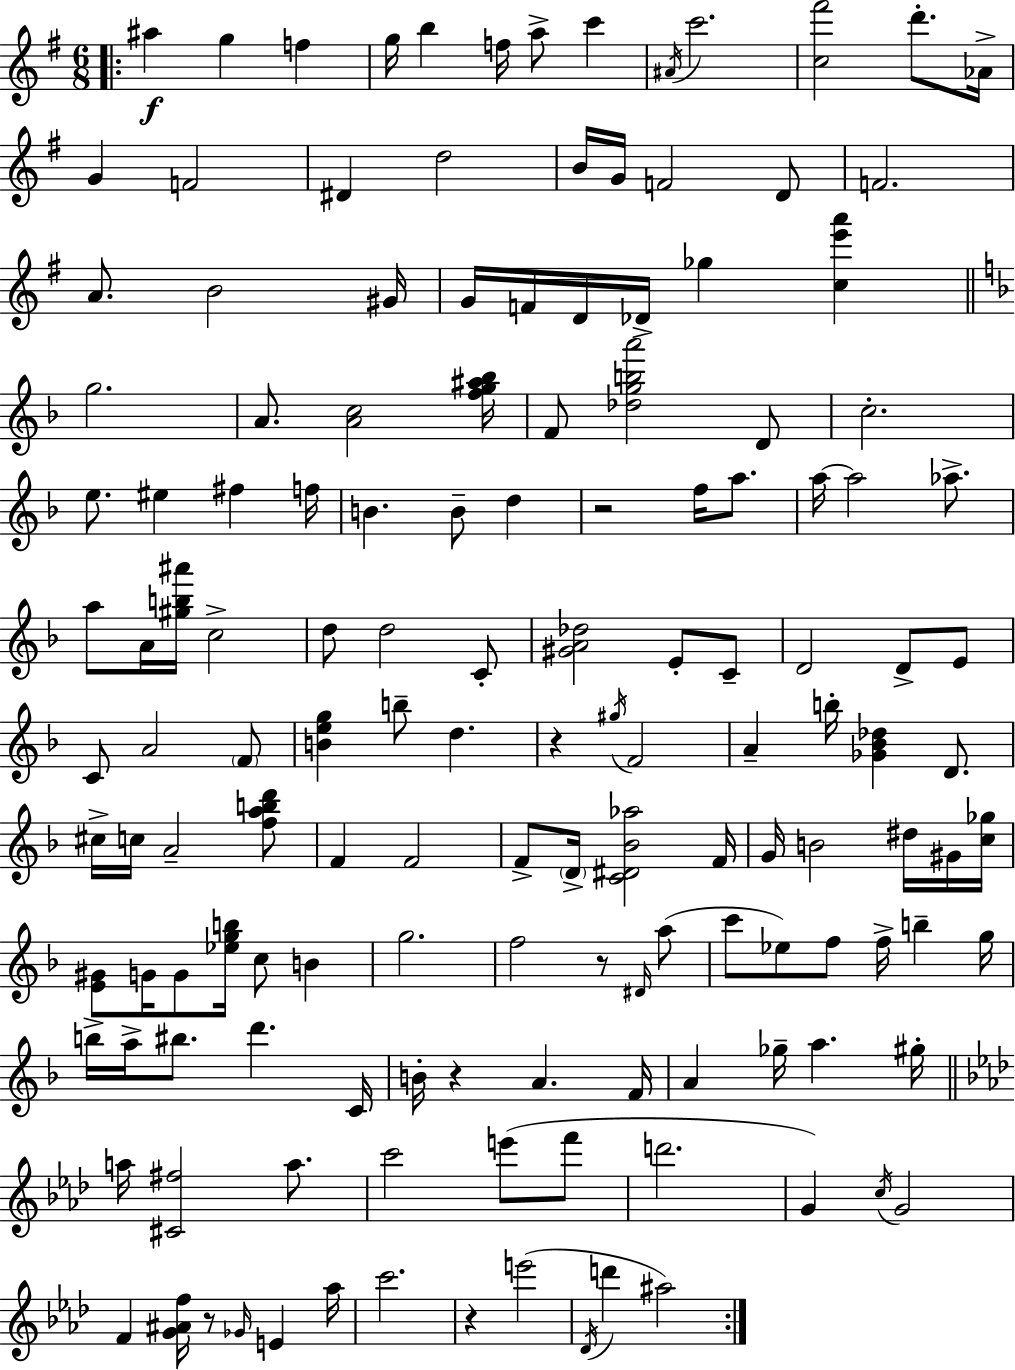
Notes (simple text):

A#5/q G5/q F5/q G5/s B5/q F5/s A5/e C6/q {A#4/s} C6/h. [C5,F#6]/h D6/e. Ab4/s G4/q F4/h D#4/q D5/h B4/s G4/s F4/h D4/e F4/h. A4/e. B4/h G#4/s G4/s F4/s D4/s Db4/s Gb5/q [C5,E6,A6]/q G5/h. A4/e. [A4,C5]/h [F5,G5,A#5,Bb5]/s F4/e [Db5,G5,B5,A6]/h D4/e C5/h. E5/e. E#5/q F#5/q F5/s B4/q. B4/e D5/q R/h F5/s A5/e. A5/s A5/h Ab5/e. A5/e A4/s [G#5,B5,A#6]/s C5/h D5/e D5/h C4/e [G#4,A4,Db5]/h E4/e C4/e D4/h D4/e E4/e C4/e A4/h F4/e [B4,E5,G5]/q B5/e D5/q. R/q {G#5/s} F4/h A4/q B5/s [Gb4,Bb4,Db5]/q D4/e. C#5/s C5/s A4/h [F5,A5,B5,D6]/e F4/q F4/h F4/e D4/s [C4,D#4,Bb4,Ab5]/h F4/s G4/s B4/h D#5/s G#4/s [C5,Gb5]/s [E4,G#4]/e G4/s G4/e [Eb5,G5,B5]/s C5/e B4/q G5/h. F5/h R/e {D#4/s} A5/e C6/e Eb5/e F5/e F5/s B5/q G5/s B5/s A5/s B#5/e. D6/q. C4/s B4/s R/q A4/q. F4/s A4/q Gb5/s A5/q. G#5/s A5/s [C#4,F#5]/h A5/e. C6/h E6/e F6/e D6/h. G4/q {C5/s} G4/h F4/q [G4,A#4,F5]/s R/e {Gb4/s} E4/q Ab5/s C6/h. R/q E6/h {Db4/s} D6/q A#5/h